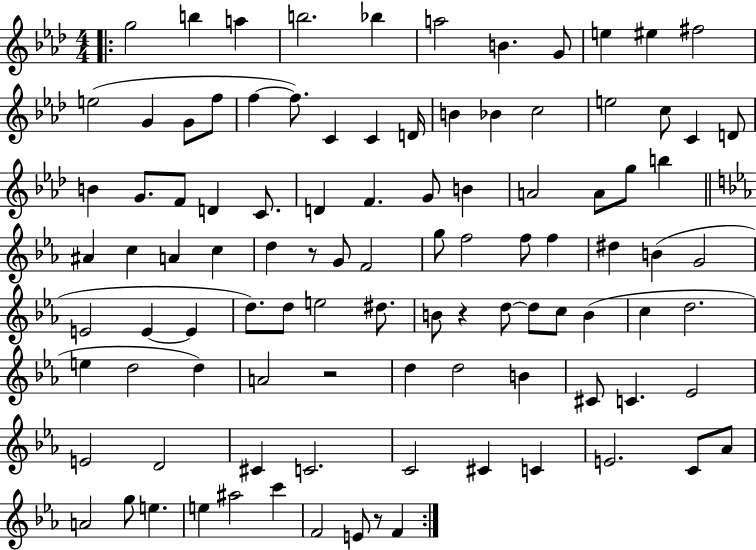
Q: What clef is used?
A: treble